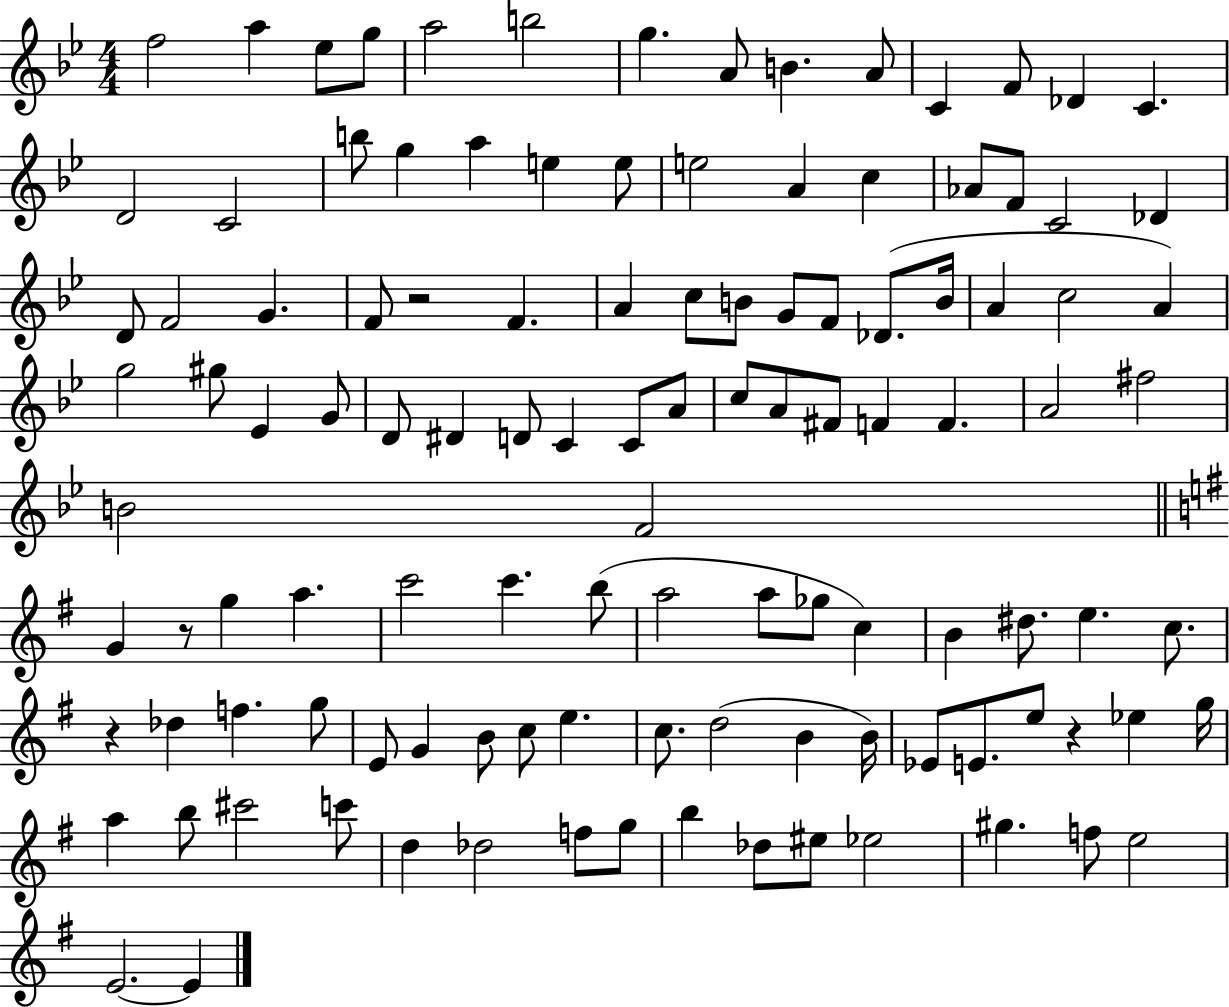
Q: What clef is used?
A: treble